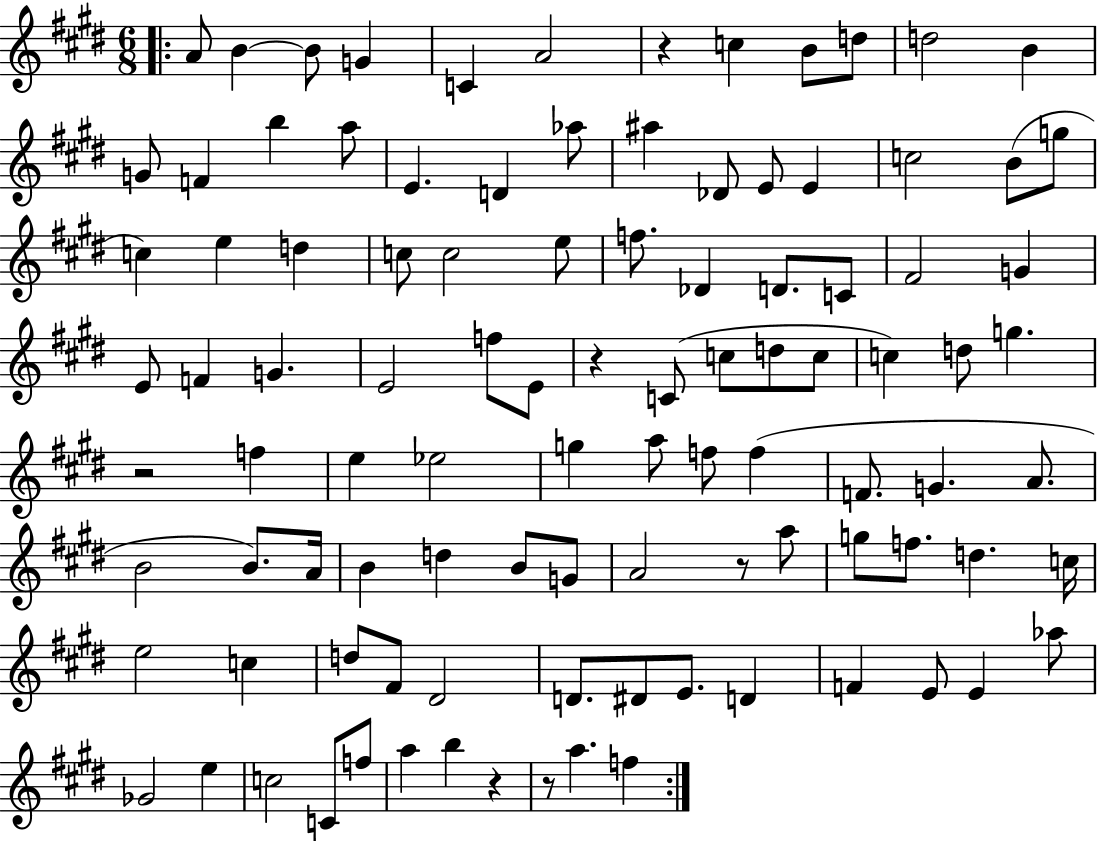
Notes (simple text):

A4/e B4/q B4/e G4/q C4/q A4/h R/q C5/q B4/e D5/e D5/h B4/q G4/e F4/q B5/q A5/e E4/q. D4/q Ab5/e A#5/q Db4/e E4/e E4/q C5/h B4/e G5/e C5/q E5/q D5/q C5/e C5/h E5/e F5/e. Db4/q D4/e. C4/e F#4/h G4/q E4/e F4/q G4/q. E4/h F5/e E4/e R/q C4/e C5/e D5/e C5/e C5/q D5/e G5/q. R/h F5/q E5/q Eb5/h G5/q A5/e F5/e F5/q F4/e. G4/q. A4/e. B4/h B4/e. A4/s B4/q D5/q B4/e G4/e A4/h R/e A5/e G5/e F5/e. D5/q. C5/s E5/h C5/q D5/e F#4/e D#4/h D4/e. D#4/e E4/e. D4/q F4/q E4/e E4/q Ab5/e Gb4/h E5/q C5/h C4/e F5/e A5/q B5/q R/q R/e A5/q. F5/q